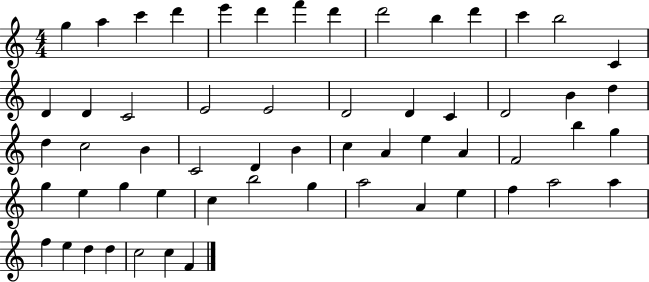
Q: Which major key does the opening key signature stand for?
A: C major